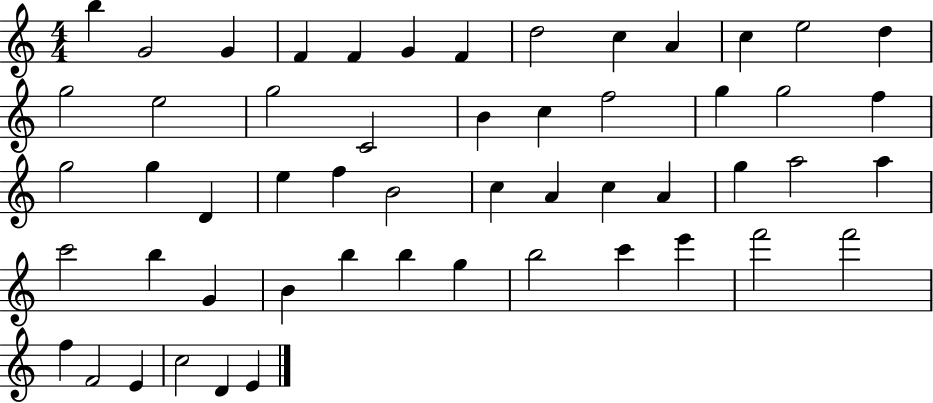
X:1
T:
M:4/4
L:1/8
K:C
b2 G4 G2 | F2 F2 G2 F2 | d4 c2 A2 | c2 e4 d2 |
g4 e4 | g4 C4 | B2 c2 f4 | g2 g4 f2 |
g4 g2 D2 | e2 f2 B4 | c2 A2 c2 A2 | g2 a4 a2 |
c'4 b2 G2 | B2 b2 b2 g2 | b4 c'2 e'2 | f'4 f'4 |
f2 F4 E2 | c4 D2 E2 |]